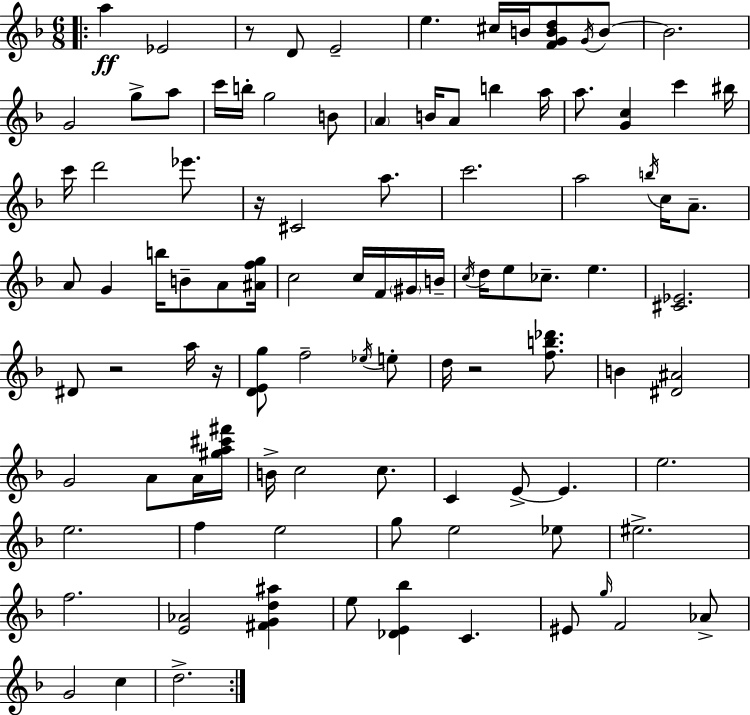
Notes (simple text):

A5/q Eb4/h R/e D4/e E4/h E5/q. C#5/s B4/s [F4,G4,B4,D5]/e {G4/s} B4/e B4/h. G4/h G5/e A5/e C6/s B5/s G5/h B4/e A4/q B4/s A4/e B5/q A5/s A5/e. [G4,C5]/q C6/q B#5/s C6/s D6/h Eb6/e. R/s C#4/h A5/e. C6/h. A5/h {B5/s} C5/s A4/e. A4/e G4/q B5/s B4/e A4/e [A#4,F5,G5]/s C5/h C5/s F4/s G#4/s B4/s {C5/s} D5/s E5/e Cb5/e. E5/q. [C#4,Eb4]/h. D#4/e R/h A5/s R/s [D4,E4,G5]/e F5/h {Eb5/s} E5/e D5/s R/h [F5,B5,Db6]/e. B4/q [D#4,A#4]/h G4/h A4/e A4/s [G#5,A5,C#6,F#6]/s B4/s C5/h C5/e. C4/q E4/e E4/q. E5/h. E5/h. F5/q E5/h G5/e E5/h Eb5/e E#5/h. F5/h. [E4,Ab4]/h [F#4,G4,D5,A#5]/q E5/e [Db4,E4,Bb5]/q C4/q. E#4/e {G5/s} F4/h Ab4/e G4/h C5/q D5/h.